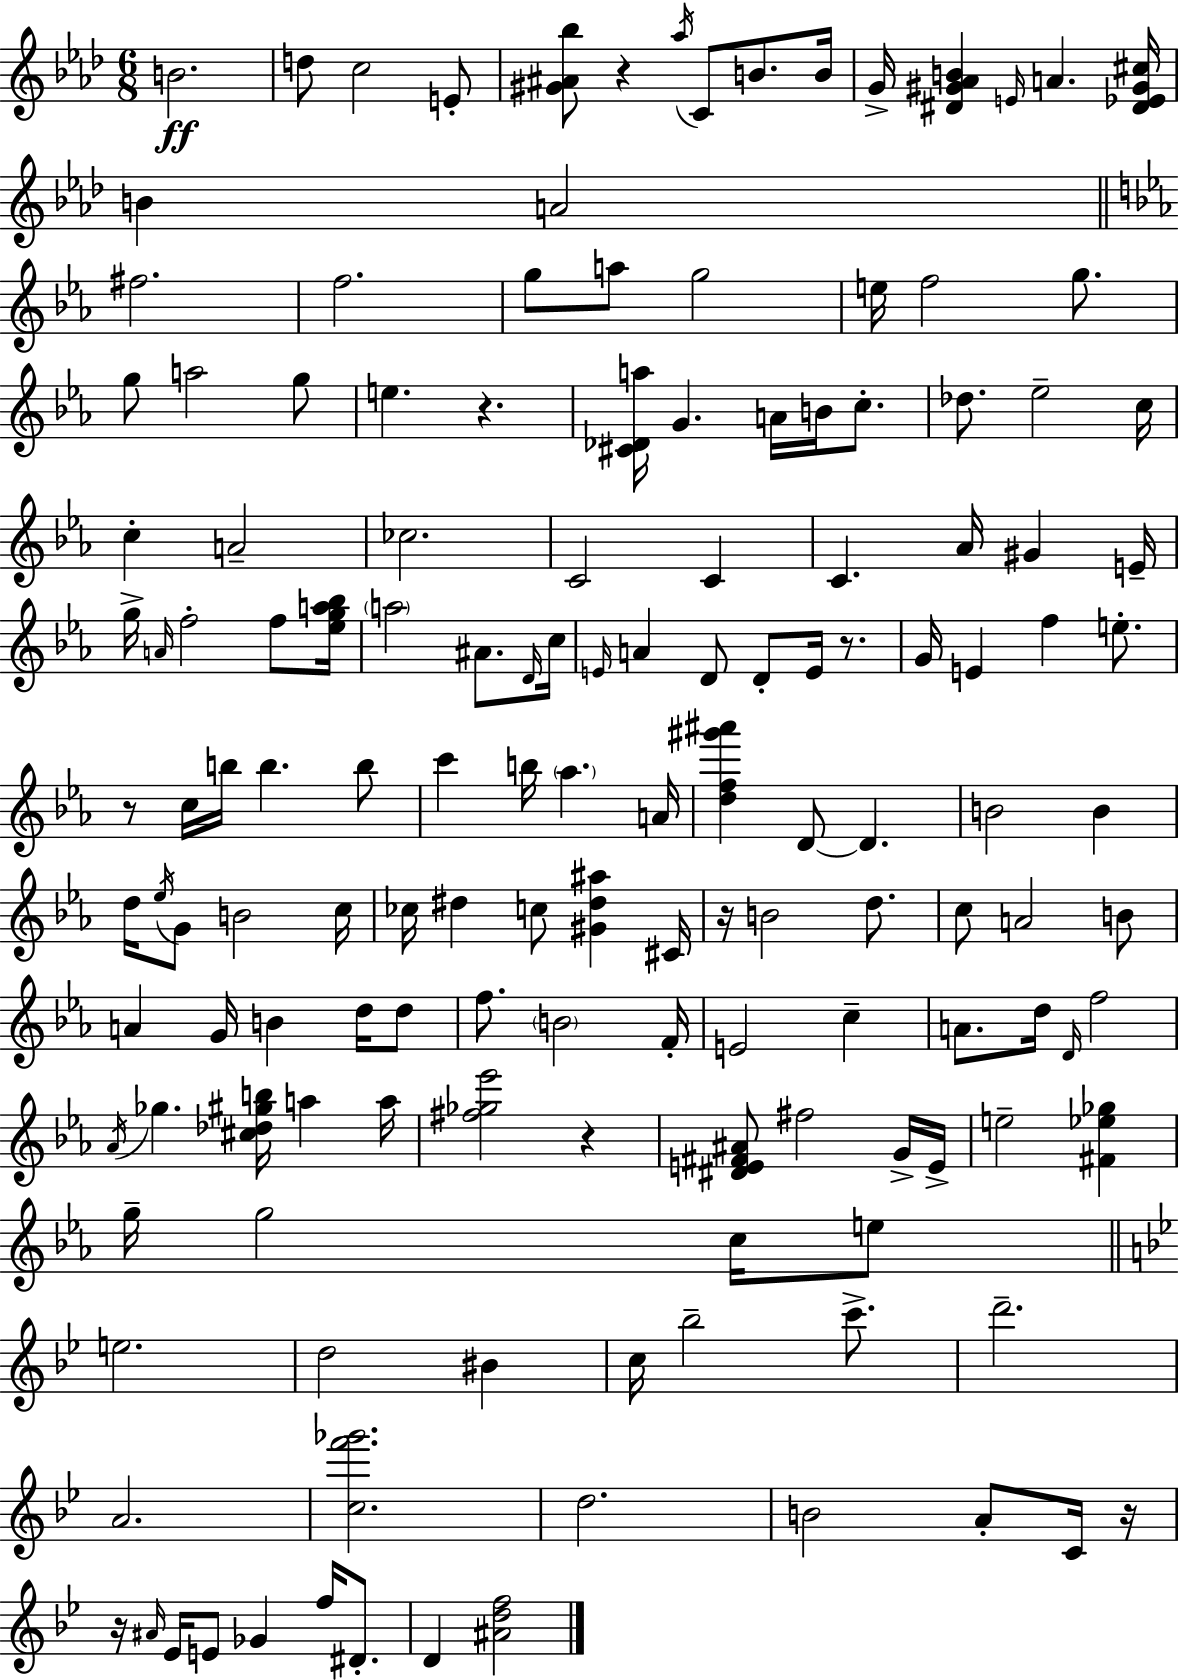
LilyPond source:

{
  \clef treble
  \numericTimeSignature
  \time 6/8
  \key f \minor
  b'2.\ff | d''8 c''2 e'8-. | <gis' ais' bes''>8 r4 \acciaccatura { aes''16 } c'8 b'8. b'16 | g'16-> <dis' gis' aes' b'>4 \grace { e'16 } a'4. <dis' ees' gis' cis''>16 | \break b'4 a'2 | \bar "||" \break \key ees \major fis''2. | f''2. | g''8 a''8 g''2 | e''16 f''2 g''8. | \break g''8 a''2 g''8 | e''4. r4. | <cis' des' a''>16 g'4. a'16 b'16 c''8.-. | des''8. ees''2-- c''16 | \break c''4-. a'2-- | ces''2. | c'2 c'4 | c'4. aes'16 gis'4 e'16-- | \break g''16-> \grace { a'16 } f''2-. f''8 <ees'' g'' a'' bes''>16 | \parenthesize a''2 ais'8. \grace { d'16 } c''16 | \grace { e'16 } a'4 d'8 d'8-. e'16 r8. | g'16 e'4 f''4 e''8.-. | \break r8 c''16 b''16 b''4. b''8 | c'''4 b''16 \parenthesize aes''4. a'16 | <d'' f'' gis''' ais'''>4 d'8~ d'4. | b'2 b'4 | \break d''16 \acciaccatura { ees''16 } g'8 b'2 c''16 | ces''16 dis''4 c''8 <gis' dis'' ais''>4 cis'16 | r16 b'2 d''8. | c''8 a'2 b'8 | \break a'4 g'16 b'4 d''16 d''8 | f''8. \parenthesize b'2 f'16-. | e'2 c''4-- | a'8. d''16 \grace { d'16 } f''2 | \break \acciaccatura { aes'16 } ges''4. <cis'' des'' gis'' b''>16 a''4 a''16 | <fis'' ges'' ees'''>2 r4 | <dis' e' fis' ais'>8 fis''2 g'16-> e'16-> | e''2-- <fis' ees'' ges''>4 | \break g''16-- g''2 c''16 e''8 | \bar "||" \break \key g \minor e''2. | d''2 bis'4 | c''16 bes''2-- c'''8.-> | d'''2.-- | \break a'2. | <c'' f''' ges'''>2. | d''2. | b'2 a'8-. c'16 r16 | \break r16 \grace { ais'16 } ees'16 e'8 ges'4 f''16 dis'8.-. | d'4 <ais' d'' f''>2 | \bar "|."
}